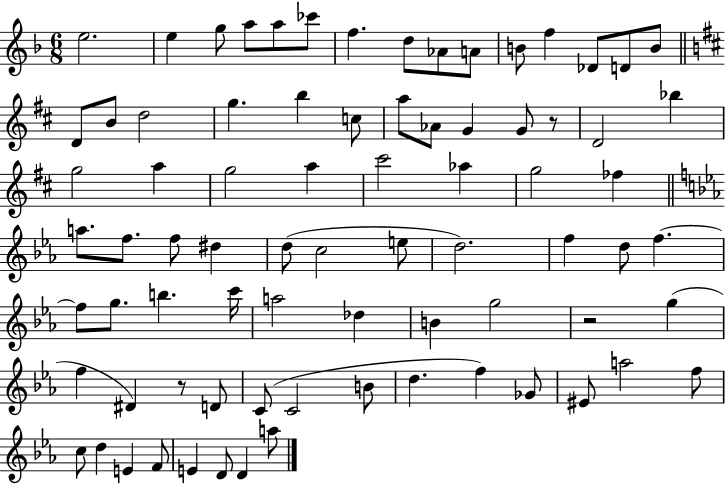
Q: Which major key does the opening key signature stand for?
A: F major